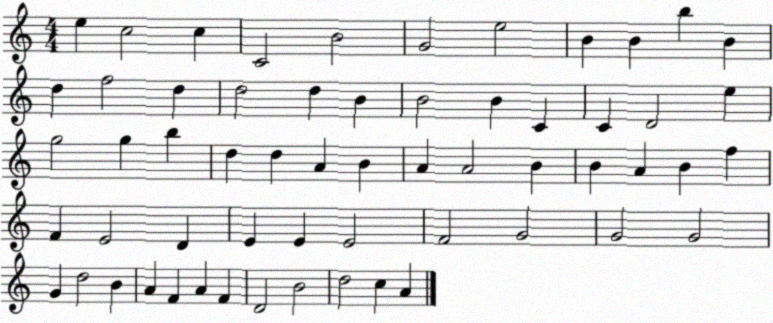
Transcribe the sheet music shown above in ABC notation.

X:1
T:
M:4/4
L:1/8
K:C
e2 c4 c2 | C4 B4 | G4 e4 | B2 B2 b2 B2 |
d2 f4 d2 | d4 d2 B2 | B4 B2 C2 | C2 D4 e2 |
g4 g2 b2 | d2 d2 A2 B2 | A2 A4 B2 | B2 A2 B2 f2 |
F2 E4 D2 | E2 E2 E4 | F4 G4 | G4 G4 |
G2 d4 B2 | A2 F2 A2 F2 | D4 B4 | d4 c2 A2 |]